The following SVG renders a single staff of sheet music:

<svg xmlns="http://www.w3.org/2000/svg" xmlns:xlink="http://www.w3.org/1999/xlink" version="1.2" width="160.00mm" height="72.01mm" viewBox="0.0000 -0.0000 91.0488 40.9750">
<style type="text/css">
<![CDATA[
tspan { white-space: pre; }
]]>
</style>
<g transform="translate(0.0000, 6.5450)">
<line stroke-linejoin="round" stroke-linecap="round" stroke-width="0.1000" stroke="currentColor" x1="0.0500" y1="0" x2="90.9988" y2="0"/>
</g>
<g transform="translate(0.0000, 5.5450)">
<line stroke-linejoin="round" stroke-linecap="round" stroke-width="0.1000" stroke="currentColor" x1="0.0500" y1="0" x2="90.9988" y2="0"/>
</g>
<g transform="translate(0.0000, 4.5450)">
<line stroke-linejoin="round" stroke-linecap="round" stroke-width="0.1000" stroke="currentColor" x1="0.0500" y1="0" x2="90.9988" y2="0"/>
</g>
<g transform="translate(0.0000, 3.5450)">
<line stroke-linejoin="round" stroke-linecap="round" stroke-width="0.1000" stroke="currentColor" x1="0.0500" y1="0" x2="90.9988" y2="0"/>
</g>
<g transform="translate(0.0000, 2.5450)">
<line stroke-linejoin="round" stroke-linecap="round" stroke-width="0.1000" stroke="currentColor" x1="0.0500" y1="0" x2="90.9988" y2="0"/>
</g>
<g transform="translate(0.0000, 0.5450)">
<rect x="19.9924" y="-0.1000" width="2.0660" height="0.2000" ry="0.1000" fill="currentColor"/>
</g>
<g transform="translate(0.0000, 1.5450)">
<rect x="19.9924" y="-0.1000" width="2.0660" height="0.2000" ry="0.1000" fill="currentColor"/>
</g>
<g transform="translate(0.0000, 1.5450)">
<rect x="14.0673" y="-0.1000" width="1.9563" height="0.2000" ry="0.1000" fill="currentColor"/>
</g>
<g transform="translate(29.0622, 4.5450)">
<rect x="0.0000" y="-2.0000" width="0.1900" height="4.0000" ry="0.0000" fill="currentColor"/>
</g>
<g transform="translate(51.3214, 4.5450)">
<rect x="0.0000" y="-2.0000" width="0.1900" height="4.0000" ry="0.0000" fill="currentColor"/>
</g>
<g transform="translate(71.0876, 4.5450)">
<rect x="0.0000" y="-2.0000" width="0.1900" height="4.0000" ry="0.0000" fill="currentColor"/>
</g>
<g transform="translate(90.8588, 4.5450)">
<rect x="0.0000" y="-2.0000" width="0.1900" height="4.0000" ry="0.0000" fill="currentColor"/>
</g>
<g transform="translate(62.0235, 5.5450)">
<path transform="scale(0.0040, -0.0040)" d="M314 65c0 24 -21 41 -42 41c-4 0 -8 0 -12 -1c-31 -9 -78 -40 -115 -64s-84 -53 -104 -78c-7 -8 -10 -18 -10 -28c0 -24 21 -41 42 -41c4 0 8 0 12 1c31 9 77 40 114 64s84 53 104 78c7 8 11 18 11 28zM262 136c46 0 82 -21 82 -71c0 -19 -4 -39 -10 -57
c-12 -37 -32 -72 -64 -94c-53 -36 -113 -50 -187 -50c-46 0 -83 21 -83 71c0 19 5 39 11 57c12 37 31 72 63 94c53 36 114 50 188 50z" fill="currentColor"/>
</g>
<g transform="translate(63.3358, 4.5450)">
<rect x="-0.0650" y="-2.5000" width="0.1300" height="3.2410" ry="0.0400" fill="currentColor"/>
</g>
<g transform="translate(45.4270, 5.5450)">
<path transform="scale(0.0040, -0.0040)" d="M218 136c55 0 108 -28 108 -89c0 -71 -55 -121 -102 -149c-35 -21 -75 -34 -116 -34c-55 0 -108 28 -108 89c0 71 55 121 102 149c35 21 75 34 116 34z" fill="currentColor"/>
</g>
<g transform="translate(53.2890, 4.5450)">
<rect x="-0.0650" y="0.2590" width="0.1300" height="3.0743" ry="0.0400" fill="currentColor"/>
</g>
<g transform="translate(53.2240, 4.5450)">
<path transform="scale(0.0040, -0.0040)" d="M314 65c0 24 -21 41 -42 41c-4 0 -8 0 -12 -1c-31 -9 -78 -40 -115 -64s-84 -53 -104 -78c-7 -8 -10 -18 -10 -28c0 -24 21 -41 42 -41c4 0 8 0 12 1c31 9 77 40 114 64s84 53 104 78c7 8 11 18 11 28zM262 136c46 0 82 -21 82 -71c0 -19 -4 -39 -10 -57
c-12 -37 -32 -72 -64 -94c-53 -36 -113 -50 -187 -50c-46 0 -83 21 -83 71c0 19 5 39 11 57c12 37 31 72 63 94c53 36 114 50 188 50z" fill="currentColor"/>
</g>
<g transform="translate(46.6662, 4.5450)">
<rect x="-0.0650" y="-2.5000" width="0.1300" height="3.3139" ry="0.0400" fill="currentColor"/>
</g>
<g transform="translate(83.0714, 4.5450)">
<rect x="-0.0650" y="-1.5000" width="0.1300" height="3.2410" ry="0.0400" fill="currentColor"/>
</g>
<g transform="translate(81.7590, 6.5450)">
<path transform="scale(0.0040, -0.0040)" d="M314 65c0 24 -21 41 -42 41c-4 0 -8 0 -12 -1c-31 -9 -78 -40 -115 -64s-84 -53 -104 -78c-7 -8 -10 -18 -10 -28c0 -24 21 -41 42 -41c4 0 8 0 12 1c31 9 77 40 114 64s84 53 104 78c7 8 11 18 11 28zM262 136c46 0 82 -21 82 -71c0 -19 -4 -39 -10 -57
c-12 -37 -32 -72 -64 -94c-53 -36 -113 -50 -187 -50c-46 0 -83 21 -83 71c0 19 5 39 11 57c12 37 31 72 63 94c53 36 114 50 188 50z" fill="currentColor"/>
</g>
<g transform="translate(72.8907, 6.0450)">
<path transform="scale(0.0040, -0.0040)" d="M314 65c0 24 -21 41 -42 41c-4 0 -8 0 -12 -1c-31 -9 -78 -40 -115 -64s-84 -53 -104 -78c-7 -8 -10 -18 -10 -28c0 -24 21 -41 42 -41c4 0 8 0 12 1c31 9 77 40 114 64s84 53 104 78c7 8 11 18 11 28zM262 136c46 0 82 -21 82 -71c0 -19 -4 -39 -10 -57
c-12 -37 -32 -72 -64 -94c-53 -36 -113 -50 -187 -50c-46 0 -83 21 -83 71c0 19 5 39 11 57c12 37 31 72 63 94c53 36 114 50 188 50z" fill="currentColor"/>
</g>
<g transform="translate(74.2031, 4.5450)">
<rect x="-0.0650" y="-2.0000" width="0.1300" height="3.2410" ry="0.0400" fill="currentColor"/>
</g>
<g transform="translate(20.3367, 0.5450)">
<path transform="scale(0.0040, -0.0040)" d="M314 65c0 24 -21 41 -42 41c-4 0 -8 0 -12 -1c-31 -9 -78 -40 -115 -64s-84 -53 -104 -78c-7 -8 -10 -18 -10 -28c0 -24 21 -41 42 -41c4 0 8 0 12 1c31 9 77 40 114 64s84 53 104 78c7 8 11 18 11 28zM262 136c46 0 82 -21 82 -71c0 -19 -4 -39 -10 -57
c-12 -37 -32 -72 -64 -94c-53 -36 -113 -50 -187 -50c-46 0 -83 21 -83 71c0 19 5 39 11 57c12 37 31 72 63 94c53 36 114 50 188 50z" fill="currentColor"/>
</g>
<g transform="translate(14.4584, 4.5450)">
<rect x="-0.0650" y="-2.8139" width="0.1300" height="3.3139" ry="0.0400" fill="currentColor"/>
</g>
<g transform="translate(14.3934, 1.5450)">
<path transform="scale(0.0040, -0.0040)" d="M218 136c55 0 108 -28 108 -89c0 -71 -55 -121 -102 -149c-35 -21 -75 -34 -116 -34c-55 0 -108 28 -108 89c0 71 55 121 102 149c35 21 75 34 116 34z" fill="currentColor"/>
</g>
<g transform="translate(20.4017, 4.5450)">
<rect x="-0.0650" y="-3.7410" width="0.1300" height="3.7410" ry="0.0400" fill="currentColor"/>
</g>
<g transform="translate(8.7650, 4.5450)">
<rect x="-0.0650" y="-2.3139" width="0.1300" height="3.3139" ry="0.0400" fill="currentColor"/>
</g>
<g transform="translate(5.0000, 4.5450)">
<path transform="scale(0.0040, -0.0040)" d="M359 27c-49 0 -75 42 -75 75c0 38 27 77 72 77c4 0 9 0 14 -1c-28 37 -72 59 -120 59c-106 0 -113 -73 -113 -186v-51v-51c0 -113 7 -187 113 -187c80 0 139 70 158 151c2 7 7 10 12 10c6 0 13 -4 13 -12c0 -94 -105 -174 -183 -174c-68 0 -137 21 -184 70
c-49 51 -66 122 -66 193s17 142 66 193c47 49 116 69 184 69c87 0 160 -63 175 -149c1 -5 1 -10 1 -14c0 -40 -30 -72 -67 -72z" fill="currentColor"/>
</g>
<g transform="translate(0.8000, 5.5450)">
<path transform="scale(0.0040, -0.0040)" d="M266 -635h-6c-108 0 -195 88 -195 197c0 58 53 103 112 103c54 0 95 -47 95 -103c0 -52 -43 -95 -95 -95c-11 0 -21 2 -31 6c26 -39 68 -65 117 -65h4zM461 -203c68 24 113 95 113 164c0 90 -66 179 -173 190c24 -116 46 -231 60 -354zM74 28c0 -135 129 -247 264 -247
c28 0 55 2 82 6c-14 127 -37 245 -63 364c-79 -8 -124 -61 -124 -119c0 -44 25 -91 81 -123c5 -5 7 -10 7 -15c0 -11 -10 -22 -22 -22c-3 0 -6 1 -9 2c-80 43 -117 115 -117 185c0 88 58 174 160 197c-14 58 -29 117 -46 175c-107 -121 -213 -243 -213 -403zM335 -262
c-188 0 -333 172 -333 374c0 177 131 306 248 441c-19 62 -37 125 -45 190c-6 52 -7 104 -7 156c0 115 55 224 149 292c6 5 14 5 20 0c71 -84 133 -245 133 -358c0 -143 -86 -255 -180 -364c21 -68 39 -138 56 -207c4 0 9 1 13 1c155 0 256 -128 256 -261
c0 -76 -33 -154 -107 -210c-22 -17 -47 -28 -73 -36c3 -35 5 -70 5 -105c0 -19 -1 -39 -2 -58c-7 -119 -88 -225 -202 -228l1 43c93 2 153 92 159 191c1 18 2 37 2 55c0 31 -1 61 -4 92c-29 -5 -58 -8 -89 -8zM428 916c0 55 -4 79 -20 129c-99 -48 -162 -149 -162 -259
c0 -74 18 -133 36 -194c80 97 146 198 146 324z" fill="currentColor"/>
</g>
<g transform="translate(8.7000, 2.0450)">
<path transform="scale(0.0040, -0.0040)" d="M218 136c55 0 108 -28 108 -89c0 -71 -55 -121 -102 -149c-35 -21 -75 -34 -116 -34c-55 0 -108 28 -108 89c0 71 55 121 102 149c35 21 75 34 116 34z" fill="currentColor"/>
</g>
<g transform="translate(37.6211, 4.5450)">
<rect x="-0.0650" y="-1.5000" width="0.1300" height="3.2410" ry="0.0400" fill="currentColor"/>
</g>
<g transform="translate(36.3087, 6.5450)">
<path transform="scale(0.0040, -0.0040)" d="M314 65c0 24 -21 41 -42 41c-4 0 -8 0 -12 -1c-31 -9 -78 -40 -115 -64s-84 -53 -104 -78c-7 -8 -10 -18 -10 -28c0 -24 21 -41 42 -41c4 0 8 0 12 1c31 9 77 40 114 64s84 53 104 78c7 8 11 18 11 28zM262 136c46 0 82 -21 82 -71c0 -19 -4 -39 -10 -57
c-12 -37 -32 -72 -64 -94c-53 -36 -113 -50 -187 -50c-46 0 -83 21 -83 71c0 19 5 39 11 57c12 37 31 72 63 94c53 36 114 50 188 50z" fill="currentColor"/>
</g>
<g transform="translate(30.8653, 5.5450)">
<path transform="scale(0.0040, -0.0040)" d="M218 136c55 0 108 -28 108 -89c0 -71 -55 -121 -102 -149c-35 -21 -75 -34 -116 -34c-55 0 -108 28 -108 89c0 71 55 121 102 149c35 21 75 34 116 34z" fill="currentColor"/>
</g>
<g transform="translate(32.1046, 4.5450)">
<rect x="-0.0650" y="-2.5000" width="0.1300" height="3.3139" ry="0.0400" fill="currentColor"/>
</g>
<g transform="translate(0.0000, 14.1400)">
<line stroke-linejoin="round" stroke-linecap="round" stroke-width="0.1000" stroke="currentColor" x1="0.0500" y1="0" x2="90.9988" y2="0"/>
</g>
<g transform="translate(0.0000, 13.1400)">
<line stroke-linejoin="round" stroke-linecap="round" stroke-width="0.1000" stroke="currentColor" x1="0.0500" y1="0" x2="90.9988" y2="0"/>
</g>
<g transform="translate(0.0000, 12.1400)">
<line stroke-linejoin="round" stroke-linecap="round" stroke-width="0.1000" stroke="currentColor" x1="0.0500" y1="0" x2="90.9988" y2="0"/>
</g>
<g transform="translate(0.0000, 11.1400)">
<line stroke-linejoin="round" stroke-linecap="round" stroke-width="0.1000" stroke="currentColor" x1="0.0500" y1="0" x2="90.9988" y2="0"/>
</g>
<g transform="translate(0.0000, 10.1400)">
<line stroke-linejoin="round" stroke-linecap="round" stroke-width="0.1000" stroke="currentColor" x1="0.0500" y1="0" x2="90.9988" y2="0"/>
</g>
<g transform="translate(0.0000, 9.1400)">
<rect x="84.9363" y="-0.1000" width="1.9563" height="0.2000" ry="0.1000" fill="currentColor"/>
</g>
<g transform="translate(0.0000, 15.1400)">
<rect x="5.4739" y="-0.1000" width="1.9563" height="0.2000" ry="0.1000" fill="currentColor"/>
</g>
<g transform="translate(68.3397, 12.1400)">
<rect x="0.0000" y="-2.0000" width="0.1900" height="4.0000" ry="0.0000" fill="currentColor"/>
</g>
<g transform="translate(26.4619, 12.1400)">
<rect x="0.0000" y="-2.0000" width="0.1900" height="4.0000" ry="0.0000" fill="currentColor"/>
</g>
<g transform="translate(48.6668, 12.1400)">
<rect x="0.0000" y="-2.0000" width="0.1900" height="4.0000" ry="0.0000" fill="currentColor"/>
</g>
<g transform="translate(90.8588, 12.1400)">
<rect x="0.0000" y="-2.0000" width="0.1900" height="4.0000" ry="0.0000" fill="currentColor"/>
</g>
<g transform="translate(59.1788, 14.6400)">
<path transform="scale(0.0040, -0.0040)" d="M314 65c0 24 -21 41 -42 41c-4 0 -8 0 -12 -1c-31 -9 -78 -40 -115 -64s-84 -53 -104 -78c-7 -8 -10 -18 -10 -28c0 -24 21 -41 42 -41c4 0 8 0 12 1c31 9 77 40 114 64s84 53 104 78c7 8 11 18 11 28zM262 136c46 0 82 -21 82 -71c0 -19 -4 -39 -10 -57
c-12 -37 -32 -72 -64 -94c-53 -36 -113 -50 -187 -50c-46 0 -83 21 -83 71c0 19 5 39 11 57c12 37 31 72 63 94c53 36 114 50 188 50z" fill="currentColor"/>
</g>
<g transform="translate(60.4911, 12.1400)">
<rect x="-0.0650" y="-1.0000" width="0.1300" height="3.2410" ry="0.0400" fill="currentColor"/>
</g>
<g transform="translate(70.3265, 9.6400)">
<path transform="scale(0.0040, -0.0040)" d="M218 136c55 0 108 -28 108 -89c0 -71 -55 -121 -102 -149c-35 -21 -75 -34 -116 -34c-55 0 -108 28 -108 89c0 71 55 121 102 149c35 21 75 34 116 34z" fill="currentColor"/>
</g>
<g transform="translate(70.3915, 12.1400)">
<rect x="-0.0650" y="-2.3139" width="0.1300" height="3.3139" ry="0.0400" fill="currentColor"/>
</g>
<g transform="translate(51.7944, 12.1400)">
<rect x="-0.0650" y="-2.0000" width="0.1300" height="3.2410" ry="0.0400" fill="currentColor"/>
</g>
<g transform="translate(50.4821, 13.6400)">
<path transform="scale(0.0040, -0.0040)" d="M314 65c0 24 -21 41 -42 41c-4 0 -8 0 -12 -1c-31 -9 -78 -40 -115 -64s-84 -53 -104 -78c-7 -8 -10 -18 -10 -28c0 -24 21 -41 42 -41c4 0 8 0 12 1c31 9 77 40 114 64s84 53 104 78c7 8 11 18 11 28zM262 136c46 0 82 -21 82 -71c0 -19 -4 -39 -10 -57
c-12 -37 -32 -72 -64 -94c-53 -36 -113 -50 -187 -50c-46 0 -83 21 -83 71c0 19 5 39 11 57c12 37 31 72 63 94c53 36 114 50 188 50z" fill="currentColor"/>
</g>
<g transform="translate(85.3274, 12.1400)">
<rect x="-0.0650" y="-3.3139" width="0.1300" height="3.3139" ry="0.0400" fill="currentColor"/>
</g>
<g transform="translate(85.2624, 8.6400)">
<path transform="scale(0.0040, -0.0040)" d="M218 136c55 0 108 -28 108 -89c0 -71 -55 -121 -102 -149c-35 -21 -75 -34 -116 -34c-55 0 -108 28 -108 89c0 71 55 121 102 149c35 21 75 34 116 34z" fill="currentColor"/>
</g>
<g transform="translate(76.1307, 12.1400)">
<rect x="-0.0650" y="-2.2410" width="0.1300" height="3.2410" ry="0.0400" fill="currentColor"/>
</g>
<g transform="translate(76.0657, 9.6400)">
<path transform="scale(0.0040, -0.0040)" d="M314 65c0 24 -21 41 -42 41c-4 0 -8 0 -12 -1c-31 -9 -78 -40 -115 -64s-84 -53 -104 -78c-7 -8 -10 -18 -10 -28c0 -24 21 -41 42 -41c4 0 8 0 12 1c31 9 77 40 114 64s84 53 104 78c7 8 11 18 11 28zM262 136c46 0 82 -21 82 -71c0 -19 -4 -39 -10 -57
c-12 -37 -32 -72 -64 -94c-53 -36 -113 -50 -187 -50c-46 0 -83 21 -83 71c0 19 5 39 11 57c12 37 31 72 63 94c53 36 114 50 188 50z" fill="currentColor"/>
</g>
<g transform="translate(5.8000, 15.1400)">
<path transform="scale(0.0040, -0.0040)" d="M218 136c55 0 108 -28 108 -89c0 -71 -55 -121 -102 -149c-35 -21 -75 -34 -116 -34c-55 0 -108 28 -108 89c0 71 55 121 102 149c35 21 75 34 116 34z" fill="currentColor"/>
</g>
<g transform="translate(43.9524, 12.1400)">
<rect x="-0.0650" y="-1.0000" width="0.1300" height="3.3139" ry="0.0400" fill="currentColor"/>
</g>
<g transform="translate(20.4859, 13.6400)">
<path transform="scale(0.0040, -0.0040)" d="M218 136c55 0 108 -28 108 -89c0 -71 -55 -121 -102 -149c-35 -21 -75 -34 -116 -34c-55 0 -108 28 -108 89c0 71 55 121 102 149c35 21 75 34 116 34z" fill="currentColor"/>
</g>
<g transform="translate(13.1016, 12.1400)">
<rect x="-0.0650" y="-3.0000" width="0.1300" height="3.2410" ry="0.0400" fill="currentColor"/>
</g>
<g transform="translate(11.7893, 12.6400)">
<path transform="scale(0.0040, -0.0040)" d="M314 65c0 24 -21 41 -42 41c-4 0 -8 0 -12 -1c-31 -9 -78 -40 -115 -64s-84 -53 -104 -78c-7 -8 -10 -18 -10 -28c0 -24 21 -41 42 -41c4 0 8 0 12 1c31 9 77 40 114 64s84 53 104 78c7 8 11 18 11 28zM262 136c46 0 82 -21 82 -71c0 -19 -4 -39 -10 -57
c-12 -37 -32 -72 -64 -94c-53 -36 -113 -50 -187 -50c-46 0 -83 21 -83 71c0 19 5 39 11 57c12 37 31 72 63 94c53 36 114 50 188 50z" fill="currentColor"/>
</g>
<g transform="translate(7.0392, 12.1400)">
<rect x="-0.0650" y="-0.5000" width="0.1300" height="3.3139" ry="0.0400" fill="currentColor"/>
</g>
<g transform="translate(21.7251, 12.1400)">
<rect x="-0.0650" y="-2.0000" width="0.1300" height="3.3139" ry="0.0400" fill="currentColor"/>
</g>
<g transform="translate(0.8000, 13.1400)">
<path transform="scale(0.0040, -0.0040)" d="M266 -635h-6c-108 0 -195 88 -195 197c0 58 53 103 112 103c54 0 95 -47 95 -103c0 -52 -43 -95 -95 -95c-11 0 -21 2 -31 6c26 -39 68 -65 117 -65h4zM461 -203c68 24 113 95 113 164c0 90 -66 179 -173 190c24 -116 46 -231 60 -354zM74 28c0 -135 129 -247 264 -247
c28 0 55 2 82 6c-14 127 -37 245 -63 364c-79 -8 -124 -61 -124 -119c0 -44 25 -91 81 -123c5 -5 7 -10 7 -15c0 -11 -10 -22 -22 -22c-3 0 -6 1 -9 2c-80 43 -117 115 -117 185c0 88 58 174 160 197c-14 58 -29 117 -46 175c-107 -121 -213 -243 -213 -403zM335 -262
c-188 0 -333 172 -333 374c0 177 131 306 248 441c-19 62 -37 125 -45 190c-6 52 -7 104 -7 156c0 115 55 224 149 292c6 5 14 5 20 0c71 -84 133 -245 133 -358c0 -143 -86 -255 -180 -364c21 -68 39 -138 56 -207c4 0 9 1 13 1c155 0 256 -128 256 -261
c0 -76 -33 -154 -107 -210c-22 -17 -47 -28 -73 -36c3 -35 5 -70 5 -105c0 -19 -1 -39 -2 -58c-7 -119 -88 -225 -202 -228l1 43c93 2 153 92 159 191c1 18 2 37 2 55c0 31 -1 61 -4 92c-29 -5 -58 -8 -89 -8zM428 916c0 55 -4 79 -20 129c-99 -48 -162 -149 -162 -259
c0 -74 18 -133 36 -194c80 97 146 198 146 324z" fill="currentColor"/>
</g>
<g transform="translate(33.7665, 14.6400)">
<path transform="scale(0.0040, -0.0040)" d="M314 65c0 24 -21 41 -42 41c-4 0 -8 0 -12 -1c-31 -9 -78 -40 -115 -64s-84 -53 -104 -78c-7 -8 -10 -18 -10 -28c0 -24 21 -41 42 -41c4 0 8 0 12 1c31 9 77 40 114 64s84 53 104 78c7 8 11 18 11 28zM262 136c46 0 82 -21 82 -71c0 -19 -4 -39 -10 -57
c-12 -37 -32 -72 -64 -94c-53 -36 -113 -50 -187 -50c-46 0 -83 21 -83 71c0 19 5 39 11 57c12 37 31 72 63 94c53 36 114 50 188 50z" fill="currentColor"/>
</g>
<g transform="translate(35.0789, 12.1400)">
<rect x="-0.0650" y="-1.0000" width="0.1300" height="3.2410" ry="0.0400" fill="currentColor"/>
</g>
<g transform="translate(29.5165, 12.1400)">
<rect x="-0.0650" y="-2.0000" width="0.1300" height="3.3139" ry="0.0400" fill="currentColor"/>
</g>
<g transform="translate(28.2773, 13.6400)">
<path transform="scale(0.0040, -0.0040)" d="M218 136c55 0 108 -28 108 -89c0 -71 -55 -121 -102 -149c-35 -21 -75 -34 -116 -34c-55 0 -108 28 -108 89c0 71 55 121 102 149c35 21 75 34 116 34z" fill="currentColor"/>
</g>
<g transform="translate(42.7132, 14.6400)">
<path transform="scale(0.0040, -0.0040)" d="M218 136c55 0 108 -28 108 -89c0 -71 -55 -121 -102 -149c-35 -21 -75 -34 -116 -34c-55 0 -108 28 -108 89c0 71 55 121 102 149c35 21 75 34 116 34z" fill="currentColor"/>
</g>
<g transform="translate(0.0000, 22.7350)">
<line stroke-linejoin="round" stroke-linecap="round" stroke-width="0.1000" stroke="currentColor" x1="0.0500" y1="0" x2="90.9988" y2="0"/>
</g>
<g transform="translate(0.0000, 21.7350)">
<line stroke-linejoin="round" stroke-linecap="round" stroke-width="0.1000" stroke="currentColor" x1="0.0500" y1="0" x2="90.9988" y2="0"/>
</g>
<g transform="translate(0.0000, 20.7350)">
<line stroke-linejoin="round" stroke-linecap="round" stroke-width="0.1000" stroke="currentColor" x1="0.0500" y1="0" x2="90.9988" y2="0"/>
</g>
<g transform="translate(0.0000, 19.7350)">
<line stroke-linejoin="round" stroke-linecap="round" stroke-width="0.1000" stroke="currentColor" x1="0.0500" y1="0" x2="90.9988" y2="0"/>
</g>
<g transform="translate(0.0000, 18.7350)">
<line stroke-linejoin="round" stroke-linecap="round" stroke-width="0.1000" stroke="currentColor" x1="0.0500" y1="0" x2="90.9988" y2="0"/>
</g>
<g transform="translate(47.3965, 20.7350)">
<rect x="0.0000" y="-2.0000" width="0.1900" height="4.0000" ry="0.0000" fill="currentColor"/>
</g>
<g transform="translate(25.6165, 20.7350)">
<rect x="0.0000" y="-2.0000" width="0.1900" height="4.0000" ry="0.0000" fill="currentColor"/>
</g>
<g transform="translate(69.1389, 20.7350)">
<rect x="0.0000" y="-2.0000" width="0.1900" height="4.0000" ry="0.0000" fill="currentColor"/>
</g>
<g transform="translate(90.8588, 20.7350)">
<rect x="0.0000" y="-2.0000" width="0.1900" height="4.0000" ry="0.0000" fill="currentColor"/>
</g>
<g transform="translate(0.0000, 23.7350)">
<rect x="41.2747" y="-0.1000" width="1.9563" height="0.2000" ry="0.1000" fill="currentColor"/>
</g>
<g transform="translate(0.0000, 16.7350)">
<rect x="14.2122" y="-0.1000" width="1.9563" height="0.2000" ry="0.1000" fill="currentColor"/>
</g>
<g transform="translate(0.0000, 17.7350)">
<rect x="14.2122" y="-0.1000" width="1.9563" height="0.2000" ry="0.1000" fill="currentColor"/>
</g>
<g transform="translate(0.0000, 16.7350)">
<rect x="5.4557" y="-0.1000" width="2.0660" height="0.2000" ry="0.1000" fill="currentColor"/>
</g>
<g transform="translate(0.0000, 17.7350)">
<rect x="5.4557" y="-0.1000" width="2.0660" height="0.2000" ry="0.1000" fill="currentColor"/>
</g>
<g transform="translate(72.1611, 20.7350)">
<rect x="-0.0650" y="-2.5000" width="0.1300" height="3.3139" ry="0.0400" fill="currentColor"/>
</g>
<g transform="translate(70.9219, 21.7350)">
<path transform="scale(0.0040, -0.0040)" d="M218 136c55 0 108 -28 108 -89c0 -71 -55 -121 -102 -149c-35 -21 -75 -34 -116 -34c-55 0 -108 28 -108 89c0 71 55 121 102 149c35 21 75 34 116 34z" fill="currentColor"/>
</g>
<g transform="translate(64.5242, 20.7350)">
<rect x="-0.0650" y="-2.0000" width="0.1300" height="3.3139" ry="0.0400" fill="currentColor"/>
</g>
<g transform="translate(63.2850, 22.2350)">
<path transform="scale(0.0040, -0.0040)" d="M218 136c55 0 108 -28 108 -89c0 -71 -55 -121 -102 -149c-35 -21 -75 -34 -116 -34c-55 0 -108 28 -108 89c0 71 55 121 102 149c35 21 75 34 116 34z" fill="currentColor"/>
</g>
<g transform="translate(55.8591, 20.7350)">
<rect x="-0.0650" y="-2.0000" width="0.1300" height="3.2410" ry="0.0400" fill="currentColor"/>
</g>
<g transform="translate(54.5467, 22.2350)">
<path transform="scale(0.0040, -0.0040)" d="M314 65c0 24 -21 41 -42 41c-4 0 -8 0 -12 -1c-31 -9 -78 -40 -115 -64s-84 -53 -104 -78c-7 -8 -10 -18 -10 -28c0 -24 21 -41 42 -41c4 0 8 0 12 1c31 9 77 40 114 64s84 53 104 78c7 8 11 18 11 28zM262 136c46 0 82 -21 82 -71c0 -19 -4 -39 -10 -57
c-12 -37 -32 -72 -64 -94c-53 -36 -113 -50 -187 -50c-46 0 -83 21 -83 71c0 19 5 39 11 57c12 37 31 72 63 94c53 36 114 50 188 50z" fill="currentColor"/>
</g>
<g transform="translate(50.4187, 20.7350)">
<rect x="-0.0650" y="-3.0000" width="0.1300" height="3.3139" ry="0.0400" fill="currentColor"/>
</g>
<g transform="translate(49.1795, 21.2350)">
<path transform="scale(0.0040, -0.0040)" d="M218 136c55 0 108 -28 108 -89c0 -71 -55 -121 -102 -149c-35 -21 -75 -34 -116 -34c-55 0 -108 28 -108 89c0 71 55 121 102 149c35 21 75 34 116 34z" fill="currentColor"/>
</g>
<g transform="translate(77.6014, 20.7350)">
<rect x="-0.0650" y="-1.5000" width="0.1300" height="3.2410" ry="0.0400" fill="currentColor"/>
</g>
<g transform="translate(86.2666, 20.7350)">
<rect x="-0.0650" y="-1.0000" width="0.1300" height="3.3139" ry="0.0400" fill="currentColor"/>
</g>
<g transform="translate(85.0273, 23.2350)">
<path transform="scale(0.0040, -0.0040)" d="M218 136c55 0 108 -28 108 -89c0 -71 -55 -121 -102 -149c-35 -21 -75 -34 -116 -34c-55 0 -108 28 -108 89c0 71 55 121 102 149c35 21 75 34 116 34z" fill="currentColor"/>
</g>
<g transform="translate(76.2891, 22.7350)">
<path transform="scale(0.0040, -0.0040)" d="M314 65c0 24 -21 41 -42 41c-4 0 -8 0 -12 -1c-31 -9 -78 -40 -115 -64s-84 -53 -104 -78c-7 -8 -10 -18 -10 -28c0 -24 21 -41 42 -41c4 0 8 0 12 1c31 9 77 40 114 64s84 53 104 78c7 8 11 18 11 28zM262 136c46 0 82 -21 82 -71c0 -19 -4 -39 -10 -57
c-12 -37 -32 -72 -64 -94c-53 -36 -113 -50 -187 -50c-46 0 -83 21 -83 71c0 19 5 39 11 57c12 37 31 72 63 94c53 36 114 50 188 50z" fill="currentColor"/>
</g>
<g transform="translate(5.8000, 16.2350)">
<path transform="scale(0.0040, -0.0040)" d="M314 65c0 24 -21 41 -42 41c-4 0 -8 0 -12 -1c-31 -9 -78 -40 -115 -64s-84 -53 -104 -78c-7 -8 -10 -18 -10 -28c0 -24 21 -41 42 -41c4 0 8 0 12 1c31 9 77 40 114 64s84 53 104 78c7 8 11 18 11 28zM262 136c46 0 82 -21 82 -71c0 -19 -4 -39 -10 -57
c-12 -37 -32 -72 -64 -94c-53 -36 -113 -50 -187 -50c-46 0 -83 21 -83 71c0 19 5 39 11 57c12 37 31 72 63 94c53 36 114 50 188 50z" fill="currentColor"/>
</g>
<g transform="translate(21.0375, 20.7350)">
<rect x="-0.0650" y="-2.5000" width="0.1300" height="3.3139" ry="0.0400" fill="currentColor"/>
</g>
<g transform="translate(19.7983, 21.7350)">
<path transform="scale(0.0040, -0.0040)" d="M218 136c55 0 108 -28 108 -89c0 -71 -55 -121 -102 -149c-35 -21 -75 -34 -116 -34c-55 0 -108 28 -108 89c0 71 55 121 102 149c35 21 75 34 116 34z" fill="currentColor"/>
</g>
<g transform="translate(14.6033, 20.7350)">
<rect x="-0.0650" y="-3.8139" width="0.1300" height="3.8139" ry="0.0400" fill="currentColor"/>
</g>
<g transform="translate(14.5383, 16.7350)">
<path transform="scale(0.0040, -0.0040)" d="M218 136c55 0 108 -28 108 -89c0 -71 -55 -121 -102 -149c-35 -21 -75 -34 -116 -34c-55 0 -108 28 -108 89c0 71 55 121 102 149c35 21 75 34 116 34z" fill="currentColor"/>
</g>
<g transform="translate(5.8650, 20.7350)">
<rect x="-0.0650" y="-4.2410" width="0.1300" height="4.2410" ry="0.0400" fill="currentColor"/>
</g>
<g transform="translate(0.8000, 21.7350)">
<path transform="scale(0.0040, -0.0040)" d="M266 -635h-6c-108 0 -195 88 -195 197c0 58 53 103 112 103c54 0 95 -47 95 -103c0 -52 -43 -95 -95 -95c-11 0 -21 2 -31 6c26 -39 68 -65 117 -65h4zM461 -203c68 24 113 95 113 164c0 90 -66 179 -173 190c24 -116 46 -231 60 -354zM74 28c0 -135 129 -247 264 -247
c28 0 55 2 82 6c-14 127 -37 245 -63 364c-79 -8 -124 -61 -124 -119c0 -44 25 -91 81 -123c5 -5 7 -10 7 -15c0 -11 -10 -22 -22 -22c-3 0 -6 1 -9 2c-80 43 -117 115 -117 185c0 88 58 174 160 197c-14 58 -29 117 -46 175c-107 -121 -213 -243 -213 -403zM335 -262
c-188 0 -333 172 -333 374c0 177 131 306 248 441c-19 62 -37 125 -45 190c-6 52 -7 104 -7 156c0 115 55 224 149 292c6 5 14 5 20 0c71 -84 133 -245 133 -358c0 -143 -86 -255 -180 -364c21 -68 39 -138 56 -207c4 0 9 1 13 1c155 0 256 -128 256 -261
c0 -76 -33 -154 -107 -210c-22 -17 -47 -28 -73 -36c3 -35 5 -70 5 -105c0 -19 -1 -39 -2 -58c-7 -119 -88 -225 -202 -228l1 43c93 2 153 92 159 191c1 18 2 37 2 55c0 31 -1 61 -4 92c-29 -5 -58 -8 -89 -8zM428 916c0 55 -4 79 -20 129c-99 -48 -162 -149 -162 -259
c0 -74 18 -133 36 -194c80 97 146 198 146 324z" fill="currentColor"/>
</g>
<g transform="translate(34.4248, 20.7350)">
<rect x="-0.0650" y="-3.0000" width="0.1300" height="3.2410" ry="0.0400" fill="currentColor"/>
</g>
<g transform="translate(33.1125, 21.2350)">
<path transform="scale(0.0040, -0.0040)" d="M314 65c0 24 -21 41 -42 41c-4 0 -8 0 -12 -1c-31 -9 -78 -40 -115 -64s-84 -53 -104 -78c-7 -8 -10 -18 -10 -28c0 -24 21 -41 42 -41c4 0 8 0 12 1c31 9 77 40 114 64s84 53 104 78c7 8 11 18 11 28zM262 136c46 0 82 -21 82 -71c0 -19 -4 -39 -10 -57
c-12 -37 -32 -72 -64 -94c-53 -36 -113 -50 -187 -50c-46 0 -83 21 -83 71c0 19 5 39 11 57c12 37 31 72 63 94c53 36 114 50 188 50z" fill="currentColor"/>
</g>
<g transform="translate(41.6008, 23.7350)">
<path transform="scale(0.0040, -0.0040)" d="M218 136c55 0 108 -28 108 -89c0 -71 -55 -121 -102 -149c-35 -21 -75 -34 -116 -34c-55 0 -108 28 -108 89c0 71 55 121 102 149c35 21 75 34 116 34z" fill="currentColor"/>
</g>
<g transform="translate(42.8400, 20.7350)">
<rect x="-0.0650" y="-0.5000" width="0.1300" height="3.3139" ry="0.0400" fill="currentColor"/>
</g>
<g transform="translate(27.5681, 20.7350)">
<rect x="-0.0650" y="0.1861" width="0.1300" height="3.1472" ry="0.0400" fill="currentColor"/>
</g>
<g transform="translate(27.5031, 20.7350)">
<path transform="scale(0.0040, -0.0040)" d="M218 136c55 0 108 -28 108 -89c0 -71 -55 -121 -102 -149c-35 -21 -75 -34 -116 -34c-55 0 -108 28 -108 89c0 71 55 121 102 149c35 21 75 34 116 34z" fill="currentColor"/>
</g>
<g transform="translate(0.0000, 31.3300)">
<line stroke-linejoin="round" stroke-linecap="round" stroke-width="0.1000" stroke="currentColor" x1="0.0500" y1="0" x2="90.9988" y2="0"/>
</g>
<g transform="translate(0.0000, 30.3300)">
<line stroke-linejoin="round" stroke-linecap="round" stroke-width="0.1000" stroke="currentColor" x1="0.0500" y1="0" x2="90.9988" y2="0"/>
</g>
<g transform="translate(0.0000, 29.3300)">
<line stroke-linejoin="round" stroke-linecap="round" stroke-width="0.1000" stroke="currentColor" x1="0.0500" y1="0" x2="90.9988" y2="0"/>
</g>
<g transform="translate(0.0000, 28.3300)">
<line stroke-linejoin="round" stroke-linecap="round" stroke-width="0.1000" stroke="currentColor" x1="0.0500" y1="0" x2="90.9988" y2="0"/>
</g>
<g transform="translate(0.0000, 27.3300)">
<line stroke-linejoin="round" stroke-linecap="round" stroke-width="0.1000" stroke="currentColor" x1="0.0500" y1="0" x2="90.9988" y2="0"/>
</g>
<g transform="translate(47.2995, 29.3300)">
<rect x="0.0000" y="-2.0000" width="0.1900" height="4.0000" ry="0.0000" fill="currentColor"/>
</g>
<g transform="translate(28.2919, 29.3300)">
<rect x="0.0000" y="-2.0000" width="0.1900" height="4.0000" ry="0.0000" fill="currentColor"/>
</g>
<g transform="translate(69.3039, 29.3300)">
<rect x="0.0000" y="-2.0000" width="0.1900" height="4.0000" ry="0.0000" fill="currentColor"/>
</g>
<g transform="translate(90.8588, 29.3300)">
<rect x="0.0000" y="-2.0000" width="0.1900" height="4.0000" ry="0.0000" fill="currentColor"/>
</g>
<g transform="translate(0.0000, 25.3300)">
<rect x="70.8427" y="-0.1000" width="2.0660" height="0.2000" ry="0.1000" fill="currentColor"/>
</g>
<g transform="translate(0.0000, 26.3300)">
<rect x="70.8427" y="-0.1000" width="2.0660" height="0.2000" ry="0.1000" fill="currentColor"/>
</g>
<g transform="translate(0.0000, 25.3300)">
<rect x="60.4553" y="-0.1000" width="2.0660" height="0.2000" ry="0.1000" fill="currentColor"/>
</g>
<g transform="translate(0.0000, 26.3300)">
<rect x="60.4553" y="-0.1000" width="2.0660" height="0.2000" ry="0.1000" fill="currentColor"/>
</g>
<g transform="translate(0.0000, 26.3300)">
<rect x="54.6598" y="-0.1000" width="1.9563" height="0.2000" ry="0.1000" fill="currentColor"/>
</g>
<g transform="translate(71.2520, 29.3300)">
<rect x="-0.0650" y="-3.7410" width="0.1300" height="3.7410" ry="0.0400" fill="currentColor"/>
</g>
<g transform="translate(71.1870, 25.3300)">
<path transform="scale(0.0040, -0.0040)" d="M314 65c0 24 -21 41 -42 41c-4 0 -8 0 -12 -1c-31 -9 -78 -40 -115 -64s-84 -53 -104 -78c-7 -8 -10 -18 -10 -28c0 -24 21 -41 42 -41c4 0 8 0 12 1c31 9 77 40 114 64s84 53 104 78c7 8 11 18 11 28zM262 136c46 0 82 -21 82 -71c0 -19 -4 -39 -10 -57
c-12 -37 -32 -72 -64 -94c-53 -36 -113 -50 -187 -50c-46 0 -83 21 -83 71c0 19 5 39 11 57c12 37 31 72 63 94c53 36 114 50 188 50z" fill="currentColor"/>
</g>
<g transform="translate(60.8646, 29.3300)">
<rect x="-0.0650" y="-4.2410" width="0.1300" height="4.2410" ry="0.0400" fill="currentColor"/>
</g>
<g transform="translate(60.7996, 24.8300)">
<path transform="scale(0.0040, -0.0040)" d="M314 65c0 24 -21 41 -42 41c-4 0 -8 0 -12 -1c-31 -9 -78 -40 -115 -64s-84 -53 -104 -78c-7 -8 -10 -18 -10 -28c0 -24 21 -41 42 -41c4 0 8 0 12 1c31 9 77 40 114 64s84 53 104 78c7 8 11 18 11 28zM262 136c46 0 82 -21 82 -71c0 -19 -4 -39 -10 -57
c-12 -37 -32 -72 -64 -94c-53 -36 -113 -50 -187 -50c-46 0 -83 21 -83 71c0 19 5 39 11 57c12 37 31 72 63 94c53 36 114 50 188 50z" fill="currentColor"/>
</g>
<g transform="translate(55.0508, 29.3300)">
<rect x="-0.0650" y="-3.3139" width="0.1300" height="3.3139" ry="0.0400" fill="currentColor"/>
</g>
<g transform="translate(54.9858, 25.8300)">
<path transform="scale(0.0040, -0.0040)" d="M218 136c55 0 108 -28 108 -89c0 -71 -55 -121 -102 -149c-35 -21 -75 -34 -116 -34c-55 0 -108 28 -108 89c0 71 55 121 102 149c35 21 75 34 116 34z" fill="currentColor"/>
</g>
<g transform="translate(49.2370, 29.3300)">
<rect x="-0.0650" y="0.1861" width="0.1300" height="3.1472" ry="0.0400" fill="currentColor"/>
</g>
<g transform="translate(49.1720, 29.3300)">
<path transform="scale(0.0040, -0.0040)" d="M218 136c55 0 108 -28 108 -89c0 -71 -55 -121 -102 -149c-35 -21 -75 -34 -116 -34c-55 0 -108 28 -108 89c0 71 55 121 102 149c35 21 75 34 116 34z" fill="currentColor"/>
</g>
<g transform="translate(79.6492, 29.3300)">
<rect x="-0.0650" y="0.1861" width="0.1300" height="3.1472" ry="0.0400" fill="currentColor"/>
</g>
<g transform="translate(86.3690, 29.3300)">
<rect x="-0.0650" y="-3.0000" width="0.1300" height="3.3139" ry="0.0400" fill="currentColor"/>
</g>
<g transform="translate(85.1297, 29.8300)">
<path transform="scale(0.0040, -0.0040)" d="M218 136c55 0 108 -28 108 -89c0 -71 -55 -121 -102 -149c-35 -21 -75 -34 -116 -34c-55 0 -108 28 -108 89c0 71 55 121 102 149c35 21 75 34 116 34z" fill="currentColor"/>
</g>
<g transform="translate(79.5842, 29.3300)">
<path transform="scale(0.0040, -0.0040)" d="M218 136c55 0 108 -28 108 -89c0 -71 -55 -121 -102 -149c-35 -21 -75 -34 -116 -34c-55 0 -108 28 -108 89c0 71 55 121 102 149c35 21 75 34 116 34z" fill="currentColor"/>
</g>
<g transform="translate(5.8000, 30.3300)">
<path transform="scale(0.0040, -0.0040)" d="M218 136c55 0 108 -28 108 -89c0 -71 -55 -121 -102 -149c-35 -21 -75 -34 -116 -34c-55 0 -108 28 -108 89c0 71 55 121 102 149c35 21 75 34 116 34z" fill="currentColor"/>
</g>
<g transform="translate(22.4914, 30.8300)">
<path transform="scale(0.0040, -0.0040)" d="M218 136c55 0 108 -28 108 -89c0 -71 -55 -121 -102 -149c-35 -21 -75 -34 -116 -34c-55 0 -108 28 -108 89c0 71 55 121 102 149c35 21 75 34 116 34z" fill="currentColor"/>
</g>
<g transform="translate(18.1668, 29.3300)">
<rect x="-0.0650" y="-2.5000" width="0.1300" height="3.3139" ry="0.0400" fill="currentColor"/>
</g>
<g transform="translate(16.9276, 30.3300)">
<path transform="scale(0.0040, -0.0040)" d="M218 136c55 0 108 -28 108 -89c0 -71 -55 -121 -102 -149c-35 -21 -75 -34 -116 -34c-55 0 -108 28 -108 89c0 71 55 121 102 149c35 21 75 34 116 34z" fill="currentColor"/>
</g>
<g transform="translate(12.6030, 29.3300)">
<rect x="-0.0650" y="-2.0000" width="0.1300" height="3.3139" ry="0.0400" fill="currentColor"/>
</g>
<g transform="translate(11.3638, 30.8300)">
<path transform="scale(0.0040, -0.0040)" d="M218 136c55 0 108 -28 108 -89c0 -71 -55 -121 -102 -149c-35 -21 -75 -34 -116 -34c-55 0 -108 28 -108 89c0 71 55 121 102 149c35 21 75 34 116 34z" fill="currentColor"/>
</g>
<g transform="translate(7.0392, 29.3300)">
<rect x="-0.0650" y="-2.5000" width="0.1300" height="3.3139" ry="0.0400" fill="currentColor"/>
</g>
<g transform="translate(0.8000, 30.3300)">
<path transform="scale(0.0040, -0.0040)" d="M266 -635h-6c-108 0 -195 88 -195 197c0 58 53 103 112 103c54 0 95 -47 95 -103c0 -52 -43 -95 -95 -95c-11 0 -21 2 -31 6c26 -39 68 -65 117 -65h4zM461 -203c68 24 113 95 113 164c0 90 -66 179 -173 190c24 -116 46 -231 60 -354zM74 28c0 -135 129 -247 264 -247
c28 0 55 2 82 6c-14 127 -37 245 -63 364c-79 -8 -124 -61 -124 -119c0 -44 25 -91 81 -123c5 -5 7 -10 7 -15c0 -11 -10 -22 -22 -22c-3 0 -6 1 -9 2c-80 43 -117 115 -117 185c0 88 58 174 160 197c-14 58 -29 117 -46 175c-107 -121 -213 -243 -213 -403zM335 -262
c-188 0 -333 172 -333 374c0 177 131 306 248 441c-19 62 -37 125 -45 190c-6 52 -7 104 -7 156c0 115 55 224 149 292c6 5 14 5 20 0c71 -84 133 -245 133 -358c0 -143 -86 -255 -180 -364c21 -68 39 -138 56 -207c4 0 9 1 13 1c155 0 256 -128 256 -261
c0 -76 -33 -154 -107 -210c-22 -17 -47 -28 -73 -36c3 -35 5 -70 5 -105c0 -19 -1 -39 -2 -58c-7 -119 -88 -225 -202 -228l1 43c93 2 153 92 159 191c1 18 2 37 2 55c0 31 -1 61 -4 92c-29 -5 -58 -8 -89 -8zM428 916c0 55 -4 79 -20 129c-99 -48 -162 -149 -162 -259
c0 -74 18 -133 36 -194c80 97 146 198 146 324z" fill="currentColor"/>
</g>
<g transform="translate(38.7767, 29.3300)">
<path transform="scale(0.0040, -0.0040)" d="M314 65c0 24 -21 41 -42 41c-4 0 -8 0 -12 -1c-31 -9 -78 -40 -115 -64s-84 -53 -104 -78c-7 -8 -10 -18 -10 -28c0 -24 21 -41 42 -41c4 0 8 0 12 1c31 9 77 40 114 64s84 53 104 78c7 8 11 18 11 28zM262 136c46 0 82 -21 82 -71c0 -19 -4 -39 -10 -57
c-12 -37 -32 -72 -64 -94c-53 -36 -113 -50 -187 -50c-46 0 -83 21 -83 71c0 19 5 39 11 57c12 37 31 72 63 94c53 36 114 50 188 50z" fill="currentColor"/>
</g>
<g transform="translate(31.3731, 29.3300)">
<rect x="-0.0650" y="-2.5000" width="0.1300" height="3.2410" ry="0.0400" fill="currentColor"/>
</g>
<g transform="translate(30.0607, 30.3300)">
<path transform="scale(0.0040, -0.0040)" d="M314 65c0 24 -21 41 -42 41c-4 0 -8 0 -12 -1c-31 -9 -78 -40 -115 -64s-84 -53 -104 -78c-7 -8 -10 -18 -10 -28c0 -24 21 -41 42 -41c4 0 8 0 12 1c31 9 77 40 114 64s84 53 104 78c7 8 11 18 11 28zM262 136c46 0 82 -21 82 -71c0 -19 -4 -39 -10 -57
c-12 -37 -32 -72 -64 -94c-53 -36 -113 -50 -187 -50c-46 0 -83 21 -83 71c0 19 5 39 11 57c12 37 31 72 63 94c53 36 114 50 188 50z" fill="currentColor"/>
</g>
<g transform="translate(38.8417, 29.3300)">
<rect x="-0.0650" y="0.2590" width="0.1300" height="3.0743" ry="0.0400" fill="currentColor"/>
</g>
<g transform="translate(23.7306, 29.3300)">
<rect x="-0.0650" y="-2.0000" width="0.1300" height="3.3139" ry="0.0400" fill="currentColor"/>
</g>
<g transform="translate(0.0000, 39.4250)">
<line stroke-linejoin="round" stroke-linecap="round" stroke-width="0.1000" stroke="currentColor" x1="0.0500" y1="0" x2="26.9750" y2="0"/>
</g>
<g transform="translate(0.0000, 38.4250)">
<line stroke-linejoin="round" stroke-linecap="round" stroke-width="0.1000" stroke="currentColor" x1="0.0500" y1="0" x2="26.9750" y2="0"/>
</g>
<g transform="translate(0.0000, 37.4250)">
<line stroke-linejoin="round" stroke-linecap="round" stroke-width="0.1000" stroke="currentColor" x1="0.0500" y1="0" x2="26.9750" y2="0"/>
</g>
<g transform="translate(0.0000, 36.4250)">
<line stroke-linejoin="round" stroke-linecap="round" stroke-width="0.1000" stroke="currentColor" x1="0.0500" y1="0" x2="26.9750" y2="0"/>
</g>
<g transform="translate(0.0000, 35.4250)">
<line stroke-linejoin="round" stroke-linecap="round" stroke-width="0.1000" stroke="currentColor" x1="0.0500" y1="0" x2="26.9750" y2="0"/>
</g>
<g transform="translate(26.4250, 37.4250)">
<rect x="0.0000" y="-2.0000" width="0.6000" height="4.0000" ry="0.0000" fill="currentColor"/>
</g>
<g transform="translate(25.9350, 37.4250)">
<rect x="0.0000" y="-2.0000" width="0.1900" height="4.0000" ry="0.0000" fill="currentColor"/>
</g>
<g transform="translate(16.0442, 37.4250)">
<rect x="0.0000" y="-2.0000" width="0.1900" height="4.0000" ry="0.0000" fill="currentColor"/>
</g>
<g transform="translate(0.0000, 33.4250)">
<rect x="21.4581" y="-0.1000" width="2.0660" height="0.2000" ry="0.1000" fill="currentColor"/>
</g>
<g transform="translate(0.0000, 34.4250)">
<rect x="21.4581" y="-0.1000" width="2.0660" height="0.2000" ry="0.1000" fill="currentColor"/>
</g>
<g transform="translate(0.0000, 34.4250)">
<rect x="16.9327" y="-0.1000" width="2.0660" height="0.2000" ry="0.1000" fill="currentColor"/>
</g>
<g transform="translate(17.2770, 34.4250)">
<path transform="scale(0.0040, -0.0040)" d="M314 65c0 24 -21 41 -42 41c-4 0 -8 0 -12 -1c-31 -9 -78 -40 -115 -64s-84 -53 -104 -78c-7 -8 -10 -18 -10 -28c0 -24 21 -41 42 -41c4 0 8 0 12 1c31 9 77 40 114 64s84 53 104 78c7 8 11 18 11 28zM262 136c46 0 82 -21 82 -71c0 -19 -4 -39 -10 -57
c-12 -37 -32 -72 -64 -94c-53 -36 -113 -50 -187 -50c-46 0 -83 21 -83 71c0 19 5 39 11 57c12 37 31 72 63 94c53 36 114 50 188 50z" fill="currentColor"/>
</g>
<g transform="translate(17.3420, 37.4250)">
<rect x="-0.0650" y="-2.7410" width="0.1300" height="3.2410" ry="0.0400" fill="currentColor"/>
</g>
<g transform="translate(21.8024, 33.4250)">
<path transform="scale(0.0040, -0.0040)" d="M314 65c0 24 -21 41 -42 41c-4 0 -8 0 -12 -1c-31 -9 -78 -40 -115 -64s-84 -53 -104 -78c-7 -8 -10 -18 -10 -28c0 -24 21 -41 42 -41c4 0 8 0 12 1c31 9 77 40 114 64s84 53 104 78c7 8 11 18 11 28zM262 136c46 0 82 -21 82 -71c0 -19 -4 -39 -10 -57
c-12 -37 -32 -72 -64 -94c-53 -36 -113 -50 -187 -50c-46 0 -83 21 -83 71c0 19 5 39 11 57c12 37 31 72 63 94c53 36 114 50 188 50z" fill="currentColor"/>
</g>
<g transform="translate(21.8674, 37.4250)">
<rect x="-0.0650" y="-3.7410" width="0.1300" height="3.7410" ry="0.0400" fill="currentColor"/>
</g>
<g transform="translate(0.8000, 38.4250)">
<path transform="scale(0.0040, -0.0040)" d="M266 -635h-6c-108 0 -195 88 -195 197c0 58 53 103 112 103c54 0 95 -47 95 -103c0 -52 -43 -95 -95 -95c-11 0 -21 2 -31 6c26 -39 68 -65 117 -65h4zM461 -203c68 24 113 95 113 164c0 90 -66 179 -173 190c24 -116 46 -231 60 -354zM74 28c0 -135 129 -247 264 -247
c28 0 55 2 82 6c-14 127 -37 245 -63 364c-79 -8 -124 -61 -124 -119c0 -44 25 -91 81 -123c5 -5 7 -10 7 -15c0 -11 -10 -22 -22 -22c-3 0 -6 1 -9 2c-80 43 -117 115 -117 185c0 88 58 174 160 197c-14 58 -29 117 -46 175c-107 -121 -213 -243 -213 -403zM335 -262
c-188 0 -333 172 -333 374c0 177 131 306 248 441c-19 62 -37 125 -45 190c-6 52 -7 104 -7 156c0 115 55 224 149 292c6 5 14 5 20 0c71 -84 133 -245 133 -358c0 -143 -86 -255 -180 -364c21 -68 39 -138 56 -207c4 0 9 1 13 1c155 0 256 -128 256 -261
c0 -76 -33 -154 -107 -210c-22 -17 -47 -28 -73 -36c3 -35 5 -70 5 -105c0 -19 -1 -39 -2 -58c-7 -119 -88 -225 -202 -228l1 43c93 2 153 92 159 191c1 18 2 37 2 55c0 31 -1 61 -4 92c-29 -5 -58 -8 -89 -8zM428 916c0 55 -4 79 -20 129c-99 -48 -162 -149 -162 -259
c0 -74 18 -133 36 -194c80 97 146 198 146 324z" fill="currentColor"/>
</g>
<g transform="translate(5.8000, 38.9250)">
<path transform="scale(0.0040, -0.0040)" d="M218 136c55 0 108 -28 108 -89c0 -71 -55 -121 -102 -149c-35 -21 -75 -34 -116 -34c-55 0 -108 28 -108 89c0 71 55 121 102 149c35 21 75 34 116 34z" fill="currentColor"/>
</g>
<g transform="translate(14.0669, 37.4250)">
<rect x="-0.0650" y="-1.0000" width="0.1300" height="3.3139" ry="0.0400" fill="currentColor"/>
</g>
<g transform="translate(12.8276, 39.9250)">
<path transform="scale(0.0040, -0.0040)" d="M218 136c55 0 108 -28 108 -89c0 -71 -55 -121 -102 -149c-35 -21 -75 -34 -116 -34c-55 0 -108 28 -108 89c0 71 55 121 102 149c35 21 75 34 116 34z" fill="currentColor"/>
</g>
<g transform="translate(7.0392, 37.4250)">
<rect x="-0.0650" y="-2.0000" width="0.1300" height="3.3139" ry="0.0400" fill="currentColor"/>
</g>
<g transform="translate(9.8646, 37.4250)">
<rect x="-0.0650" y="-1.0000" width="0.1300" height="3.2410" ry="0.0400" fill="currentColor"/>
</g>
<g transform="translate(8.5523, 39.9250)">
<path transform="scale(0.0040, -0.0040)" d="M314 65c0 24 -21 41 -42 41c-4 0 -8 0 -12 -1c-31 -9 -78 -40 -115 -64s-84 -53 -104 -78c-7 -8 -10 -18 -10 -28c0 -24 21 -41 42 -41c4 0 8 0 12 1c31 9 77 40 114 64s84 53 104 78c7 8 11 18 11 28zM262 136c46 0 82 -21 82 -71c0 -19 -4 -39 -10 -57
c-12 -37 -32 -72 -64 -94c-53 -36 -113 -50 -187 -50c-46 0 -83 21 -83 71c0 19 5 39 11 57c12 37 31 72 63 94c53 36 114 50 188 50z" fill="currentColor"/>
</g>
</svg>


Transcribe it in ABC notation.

X:1
T:
M:C
L:1/8
K:C
g2 a2 c'4 | G2 E4 G2 | B4 G4 | F4 E4 |
C2 A4 F2 | F2 D4 D2 | F4 D4 | g2 g4 b2 |
d'4 c'2 G2 | B2 A4 C2 | A2 F4 F2 | G2 E4 D2 |
G2 F2 G2 F2 | G4 B4 | B2 b2 d'4 | c'4 B2 A2 |
F2 D4 D2 | a4 c'4 |]